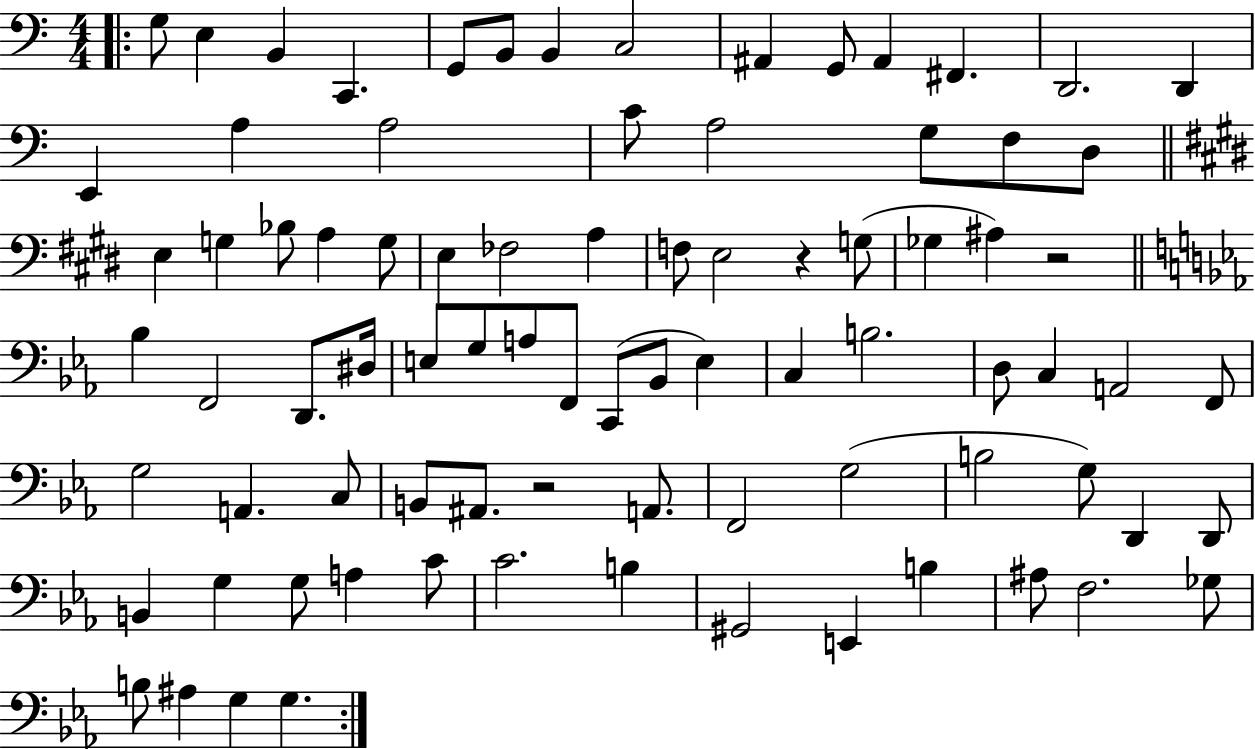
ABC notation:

X:1
T:
M:4/4
L:1/8
K:C clef=bass
|: G, E,2 B,,2 C,,3 | G,, B,, B,,2 C,4 | ^A,,2 G,, ^A,,2 ^F,,3 | D,,6 D,,2 |
E,,2 A,2 A,4 | C A,4 G, F, D, ||
K:E clef=bass
E,2 =G,2 _B, A,2 =G, | E,2 _F,4 A,2 | =F, E,4 z2 (=G, | _G,2 ^A,2) z4 ||
K:Eb clef=bass
B,2 F,,4 D,,3/2 ^D,/2 | =E, G, =A, F,, (C,, B,, =E,2) | C,2 =B,6 | D, C,2 =A,,4 F,, |
G,4 =A,,3 C, | =B,, ^A,,3/2 z4 =A,,3/2 | F,,4 (G,4 | =B,4 G,) D,,2 D,, |
=B,,2 G,2 G, =A,2 C | C6 =B,2 | ^G,,4 =E,,2 =B,2 | ^A, F,6 _G, |
=B, ^A,2 G,2 G,3 :|